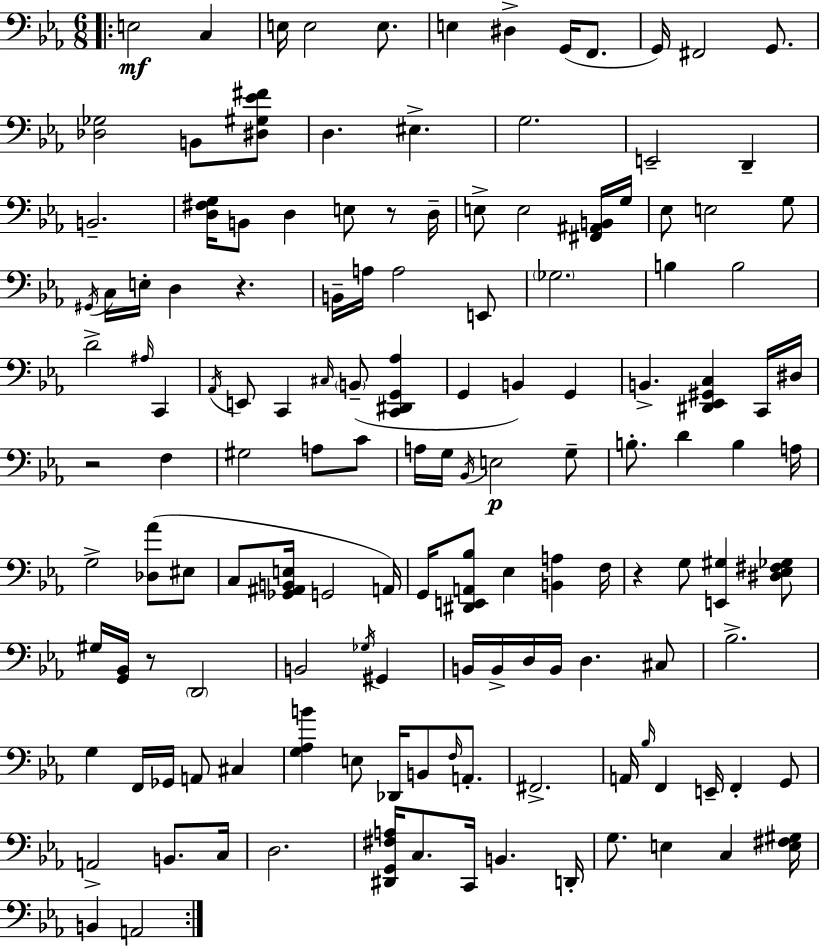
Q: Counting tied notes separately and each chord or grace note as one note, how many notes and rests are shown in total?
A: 139